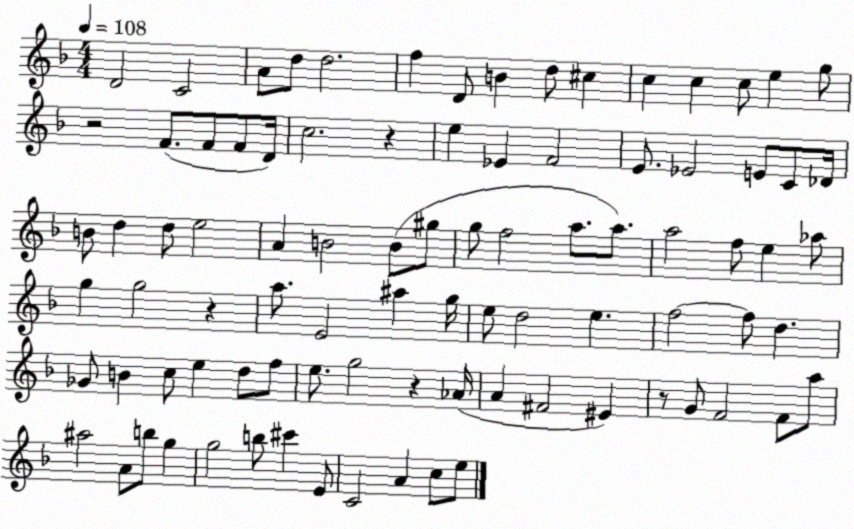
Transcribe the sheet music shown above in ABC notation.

X:1
T:
M:4/4
L:1/8
Q:1/4=108
K:F
D4 C4 | A d d6 | f2 D =B2 d ^c2 | c2 c2 c e2 g |
z4 (F3/2 F F D/2) | c6 z2 | e2 _E2 F4 | E3/2 _E4 =E C _D/2 |
=B d2 d e4 | A2 =B4 (=B ^g | g f4 a3/2 a3/2) | a4 f e2 _a |
g2 g4 z2 | a3/2 E4 ^a2 g/2 | e d4 e3 | f4- f d3 |
_G =B2 c e2 d f | e3/2 g4 z2 (_A/2 | A2 ^F4 ^E2) | z G F4 F a |
^a4 =A =b g2 | g4 =b ^c'2 E | C4 A2 c e |]